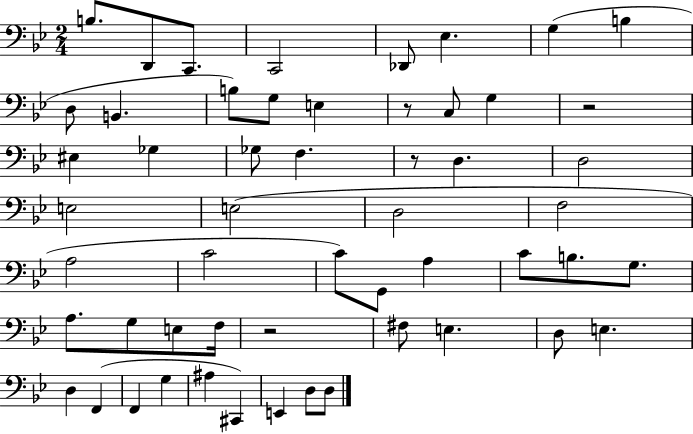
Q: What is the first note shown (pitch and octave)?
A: B3